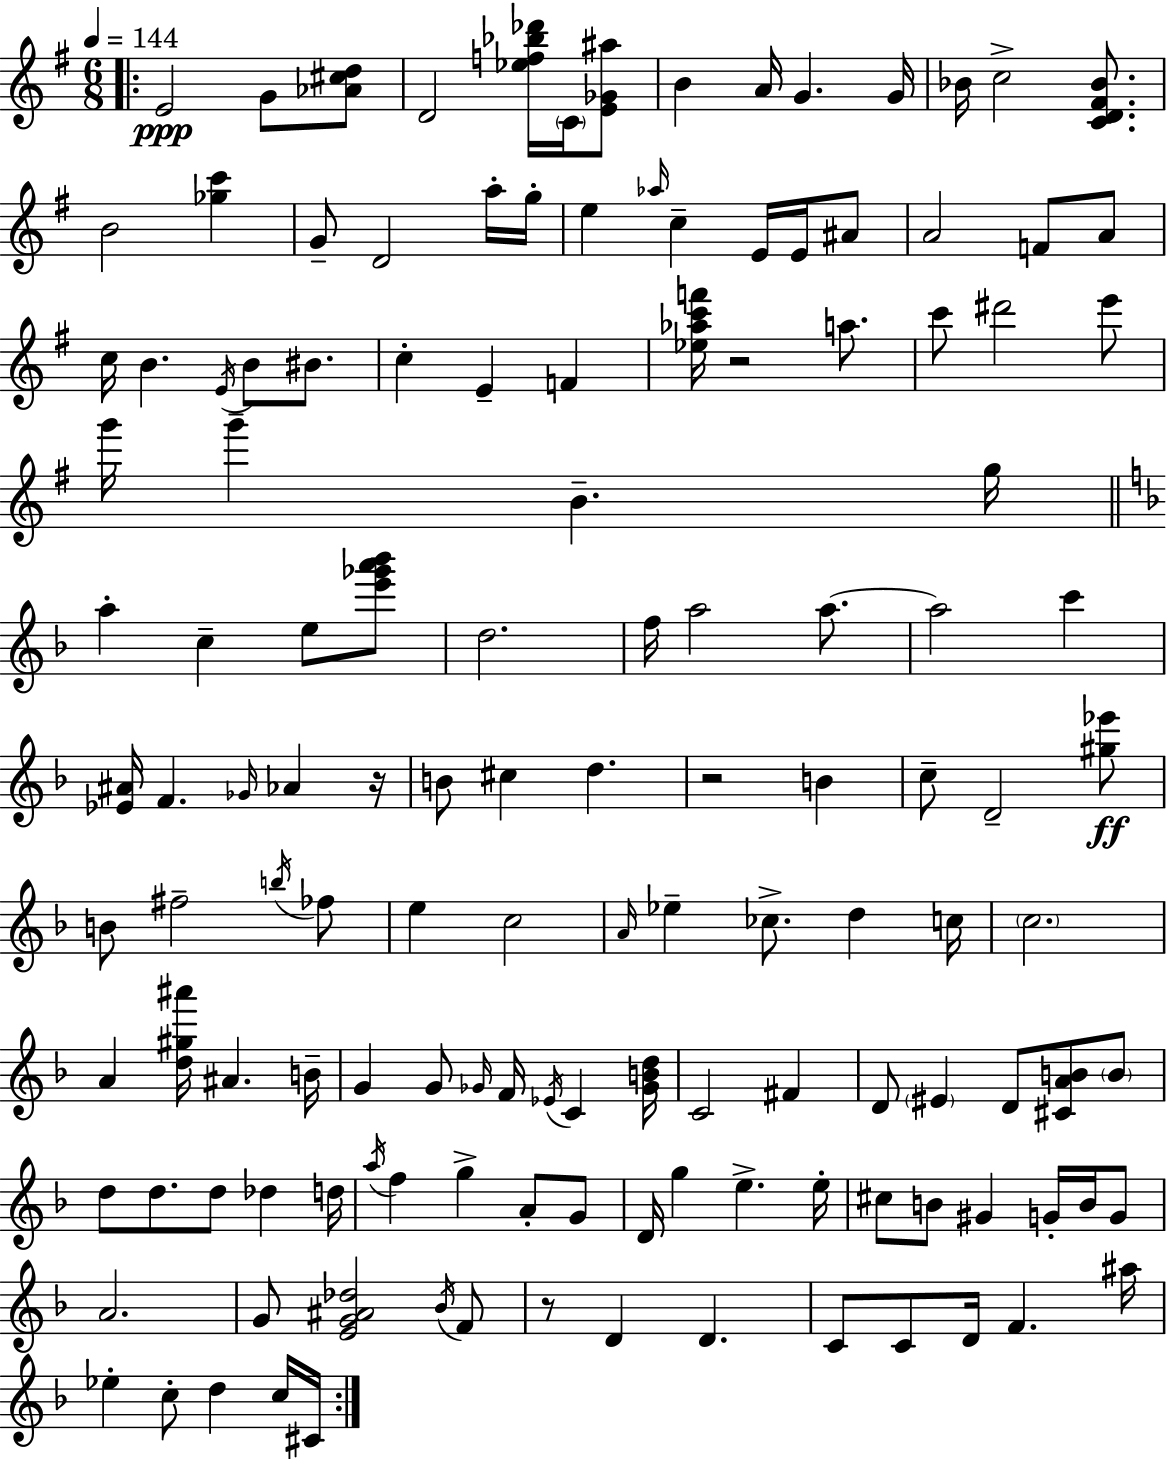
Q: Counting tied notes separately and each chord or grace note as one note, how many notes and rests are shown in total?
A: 138